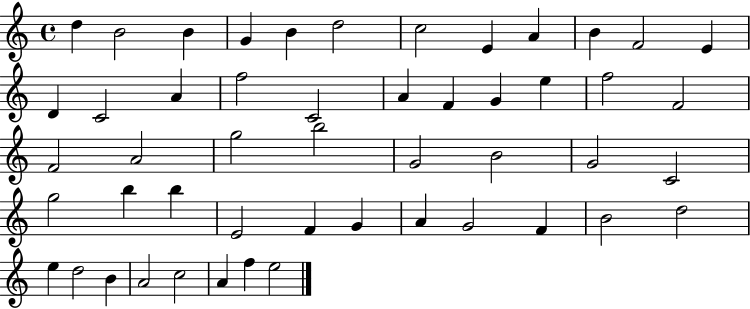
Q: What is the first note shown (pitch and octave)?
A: D5